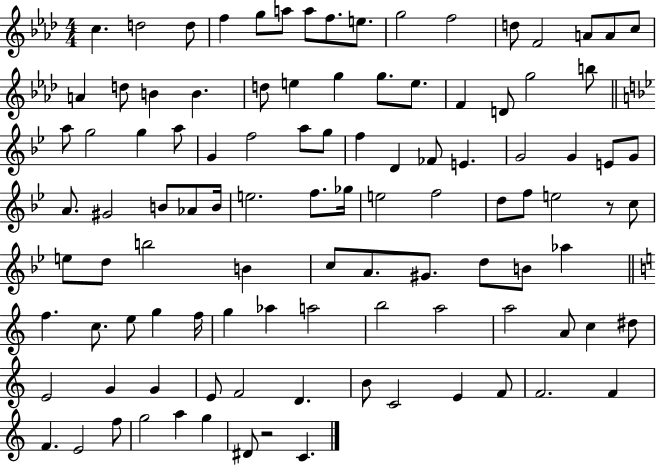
{
  \clef treble
  \numericTimeSignature
  \time 4/4
  \key aes \major
  c''4. d''2 d''8 | f''4 g''8 a''8 a''8 f''8. e''8. | g''2 f''2 | d''8 f'2 a'8 a'8 c''8 | \break a'4 d''8 b'4 b'4. | d''8 e''4 g''4 g''8. e''8. | f'4 d'8 g''2 b''8 | \bar "||" \break \key g \minor a''8 g''2 g''4 a''8 | g'4 f''2 a''8 g''8 | f''4 d'4 fes'8 e'4. | g'2 g'4 e'8 g'8 | \break a'8. gis'2 b'8 aes'8 b'16 | e''2. f''8. ges''16 | e''2 f''2 | d''8 f''8 e''2 r8 c''8 | \break e''8 d''8 b''2 b'4 | c''8 a'8. gis'8. d''8 b'8 aes''4 | \bar "||" \break \key a \minor f''4. c''8. e''8 g''4 f''16 | g''4 aes''4 a''2 | b''2 a''2 | a''2 a'8 c''4 dis''8 | \break e'2 g'4 g'4 | e'8 f'2 d'4. | b'8 c'2 e'4 f'8 | f'2. f'4 | \break f'4. e'2 f''8 | g''2 a''4 g''4 | dis'8 r2 c'4. | \bar "|."
}